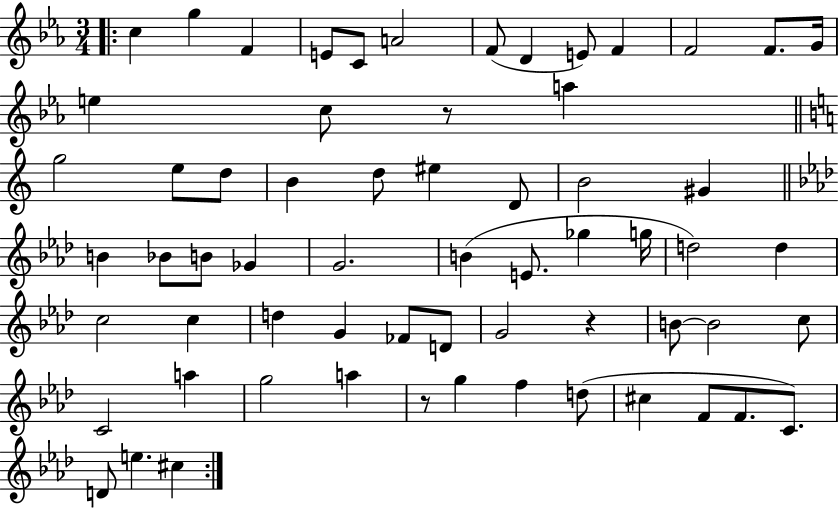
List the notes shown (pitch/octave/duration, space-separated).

C5/q G5/q F4/q E4/e C4/e A4/h F4/e D4/q E4/e F4/q F4/h F4/e. G4/s E5/q C5/e R/e A5/q G5/h E5/e D5/e B4/q D5/e E#5/q D4/e B4/h G#4/q B4/q Bb4/e B4/e Gb4/q G4/h. B4/q E4/e. Gb5/q G5/s D5/h D5/q C5/h C5/q D5/q G4/q Fb4/e D4/e G4/h R/q B4/e B4/h C5/e C4/h A5/q G5/h A5/q R/e G5/q F5/q D5/e C#5/q F4/e F4/e. C4/e. D4/e E5/q. C#5/q